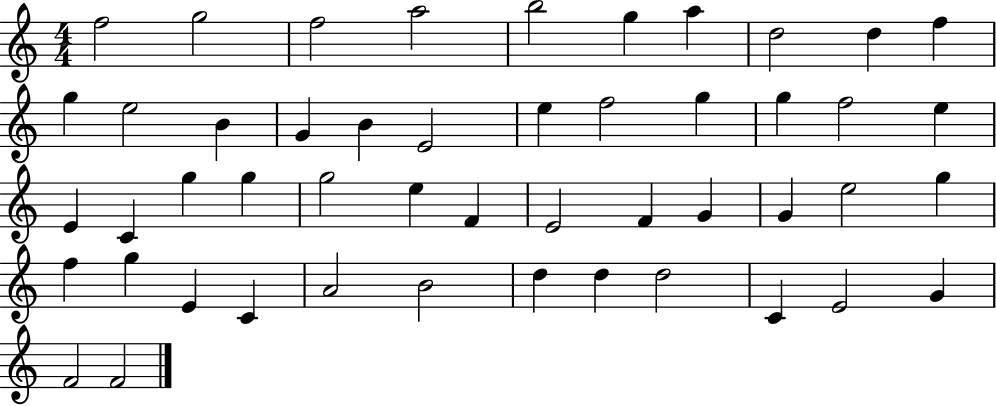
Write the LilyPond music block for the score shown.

{
  \clef treble
  \numericTimeSignature
  \time 4/4
  \key c \major
  f''2 g''2 | f''2 a''2 | b''2 g''4 a''4 | d''2 d''4 f''4 | \break g''4 e''2 b'4 | g'4 b'4 e'2 | e''4 f''2 g''4 | g''4 f''2 e''4 | \break e'4 c'4 g''4 g''4 | g''2 e''4 f'4 | e'2 f'4 g'4 | g'4 e''2 g''4 | \break f''4 g''4 e'4 c'4 | a'2 b'2 | d''4 d''4 d''2 | c'4 e'2 g'4 | \break f'2 f'2 | \bar "|."
}